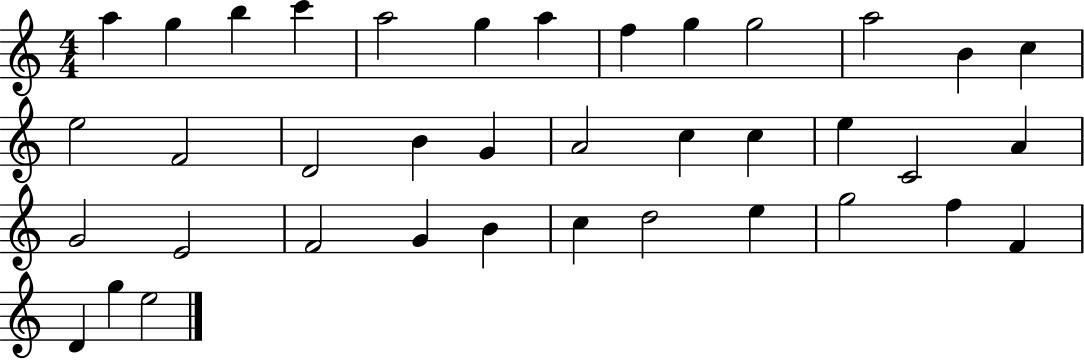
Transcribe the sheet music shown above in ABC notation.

X:1
T:
M:4/4
L:1/8
K:C
a2 g2 b2 c'2 | a4 g2 a2 | f2 g2 g4 | a4 B2 c2 |
e4 F4 | D4 B2 G2 | A4 c2 c2 | e2 C4 A2 |
G4 E4 | F4 G2 B2 | c2 d4 e2 | g4 f2 F2 |
D2 g2 e4 |]